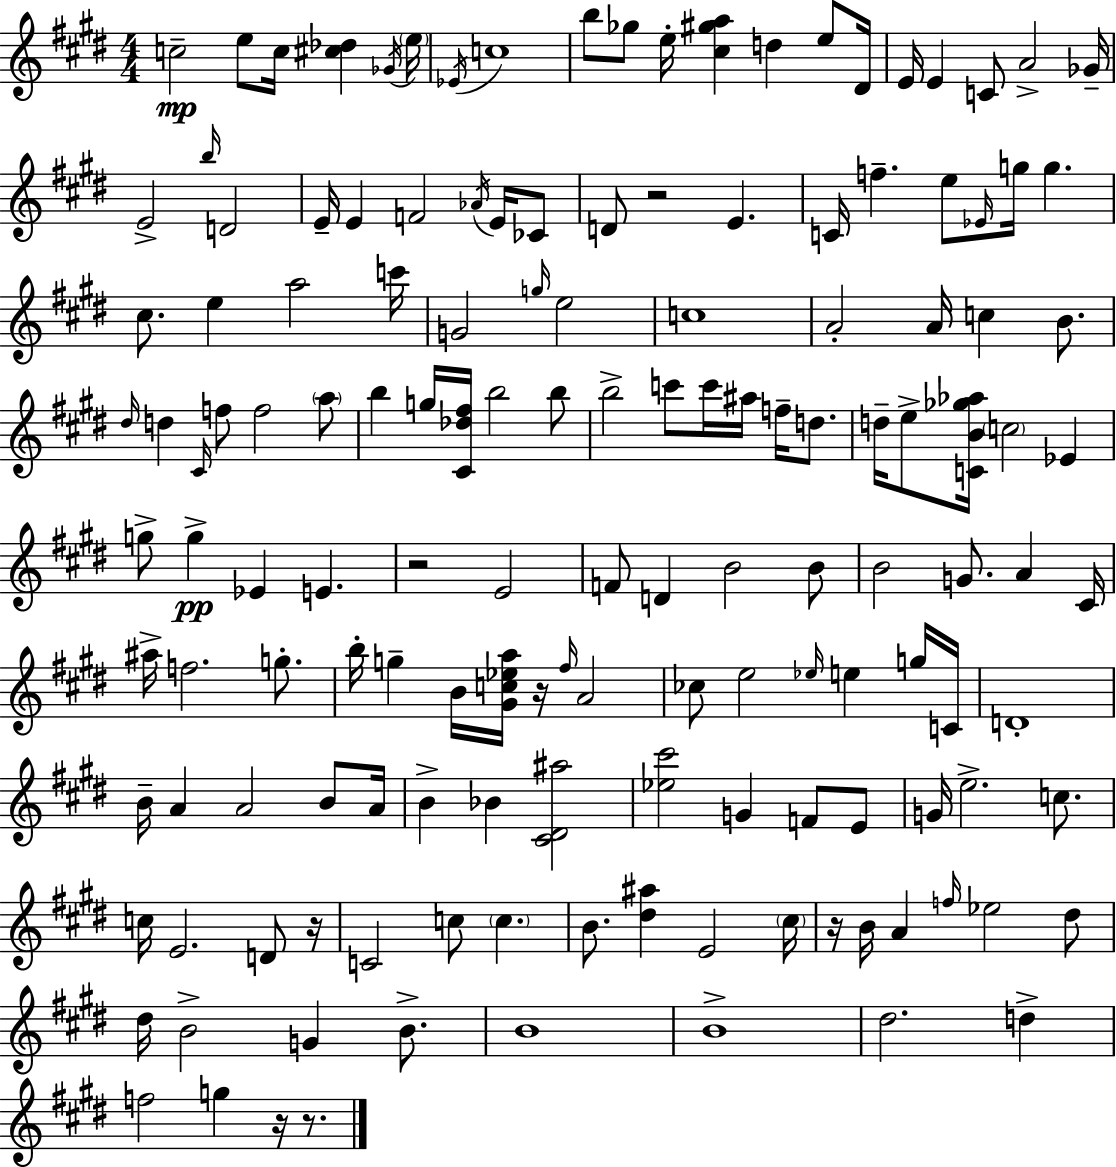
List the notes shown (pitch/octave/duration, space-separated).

C5/h E5/e C5/s [C#5,Db5]/q {Gb4/s} E5/s {Eb4/s} C5/w B5/e Gb5/e E5/s [C#5,G#5,A5]/q D5/q E5/e D#4/s E4/s E4/q C4/e A4/h Gb4/s E4/h {B5/s} D4/h E4/s E4/q F4/h {Ab4/s} E4/s Cb4/e D4/e R/h E4/q. C4/s F5/q. E5/e {Eb4/s} G5/s G5/q. C#5/e. E5/q A5/h C6/s G4/h {G5/s} E5/h C5/w A4/h A4/s C5/q B4/e. {D#5/s} D5/q {C#4/s} F5/e F5/h A5/e B5/q G5/s [C#4,Db5,F#5]/s B5/h B5/e B5/h C6/e C6/s A#5/s F5/s D5/e. D5/s E5/e [C4,B4,Gb5,Ab5]/s C5/h Eb4/q G5/e G5/q Eb4/q E4/q. R/h E4/h F4/e D4/q B4/h B4/e B4/h G4/e. A4/q C#4/s A#5/s F5/h. G5/e. B5/s G5/q B4/s [G#4,C5,Eb5,A5]/s R/s {F#5/s} A4/h Cb5/e E5/h {Eb5/s} E5/q G5/s C4/s D4/w B4/s A4/q A4/h B4/e A4/s B4/q Bb4/q [C#4,D#4,A#5]/h [Eb5,C#6]/h G4/q F4/e E4/e G4/s E5/h. C5/e. C5/s E4/h. D4/e R/s C4/h C5/e C5/q. B4/e. [D#5,A#5]/q E4/h C#5/s R/s B4/s A4/q {F5/s} Eb5/h D#5/e D#5/s B4/h G4/q B4/e. B4/w B4/w D#5/h. D5/q F5/h G5/q R/s R/e.